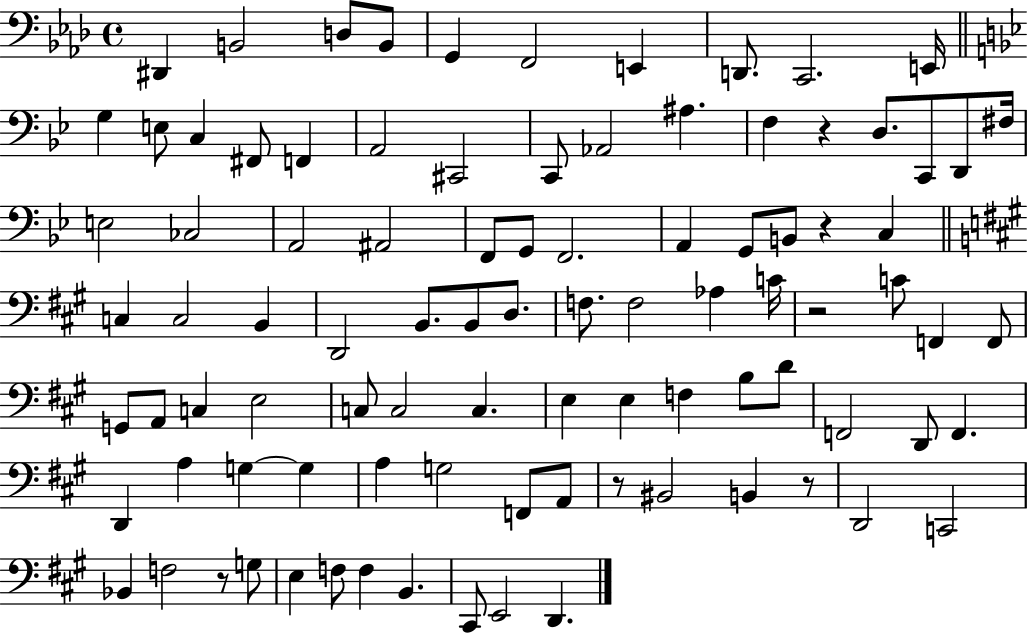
X:1
T:
M:C
L:1/8
K:Ab clef=bass
^D,,2 =B,,4 =D, =B,, | G,,2 F,,4 =E,,2 | =D,,3/2 C,,6 =E,,/2 ||
K:Gm clef=bass
G,2 =E, C,2 ^F,, =F,,2 | A,,4 ^C,,4 | C,, _A,,4 ^A,3 | F,2 z2 D,3/2 C,, D,, ^F,/2 |
=E,4 _C,4 | A,,4 ^A,,4 | F,, G,, F,,6 | A,,2 G,, =B,, z2 C,2 ||
K:A clef=bass
=C,2 =C,4 B,,2 | D,,4 B,,3/2 B,, D,3/2 | =F,3/2 =F,4 _A,2 =C/2 | z4 =C =F,,2 =F,, |
=G,, A,, =C,2 E,4 | =C, =C,4 =C,3 | E,2 E,2 =F,2 B, D | =F,,4 D,, =F,,3 |
D,,2 A,2 =G,2- =G,2 | A,2 =G,4 =F,, A,, | z ^B,,4 =B,,2 z | D,,4 =C,,4 |
_B,,2 =F,4 z =G, | E,2 =F, =F,2 B,,3 | C,, E,,4 D,,3 |]